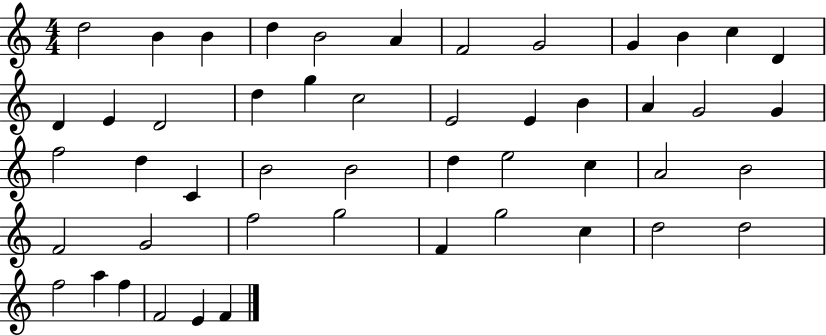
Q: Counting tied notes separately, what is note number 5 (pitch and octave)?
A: B4